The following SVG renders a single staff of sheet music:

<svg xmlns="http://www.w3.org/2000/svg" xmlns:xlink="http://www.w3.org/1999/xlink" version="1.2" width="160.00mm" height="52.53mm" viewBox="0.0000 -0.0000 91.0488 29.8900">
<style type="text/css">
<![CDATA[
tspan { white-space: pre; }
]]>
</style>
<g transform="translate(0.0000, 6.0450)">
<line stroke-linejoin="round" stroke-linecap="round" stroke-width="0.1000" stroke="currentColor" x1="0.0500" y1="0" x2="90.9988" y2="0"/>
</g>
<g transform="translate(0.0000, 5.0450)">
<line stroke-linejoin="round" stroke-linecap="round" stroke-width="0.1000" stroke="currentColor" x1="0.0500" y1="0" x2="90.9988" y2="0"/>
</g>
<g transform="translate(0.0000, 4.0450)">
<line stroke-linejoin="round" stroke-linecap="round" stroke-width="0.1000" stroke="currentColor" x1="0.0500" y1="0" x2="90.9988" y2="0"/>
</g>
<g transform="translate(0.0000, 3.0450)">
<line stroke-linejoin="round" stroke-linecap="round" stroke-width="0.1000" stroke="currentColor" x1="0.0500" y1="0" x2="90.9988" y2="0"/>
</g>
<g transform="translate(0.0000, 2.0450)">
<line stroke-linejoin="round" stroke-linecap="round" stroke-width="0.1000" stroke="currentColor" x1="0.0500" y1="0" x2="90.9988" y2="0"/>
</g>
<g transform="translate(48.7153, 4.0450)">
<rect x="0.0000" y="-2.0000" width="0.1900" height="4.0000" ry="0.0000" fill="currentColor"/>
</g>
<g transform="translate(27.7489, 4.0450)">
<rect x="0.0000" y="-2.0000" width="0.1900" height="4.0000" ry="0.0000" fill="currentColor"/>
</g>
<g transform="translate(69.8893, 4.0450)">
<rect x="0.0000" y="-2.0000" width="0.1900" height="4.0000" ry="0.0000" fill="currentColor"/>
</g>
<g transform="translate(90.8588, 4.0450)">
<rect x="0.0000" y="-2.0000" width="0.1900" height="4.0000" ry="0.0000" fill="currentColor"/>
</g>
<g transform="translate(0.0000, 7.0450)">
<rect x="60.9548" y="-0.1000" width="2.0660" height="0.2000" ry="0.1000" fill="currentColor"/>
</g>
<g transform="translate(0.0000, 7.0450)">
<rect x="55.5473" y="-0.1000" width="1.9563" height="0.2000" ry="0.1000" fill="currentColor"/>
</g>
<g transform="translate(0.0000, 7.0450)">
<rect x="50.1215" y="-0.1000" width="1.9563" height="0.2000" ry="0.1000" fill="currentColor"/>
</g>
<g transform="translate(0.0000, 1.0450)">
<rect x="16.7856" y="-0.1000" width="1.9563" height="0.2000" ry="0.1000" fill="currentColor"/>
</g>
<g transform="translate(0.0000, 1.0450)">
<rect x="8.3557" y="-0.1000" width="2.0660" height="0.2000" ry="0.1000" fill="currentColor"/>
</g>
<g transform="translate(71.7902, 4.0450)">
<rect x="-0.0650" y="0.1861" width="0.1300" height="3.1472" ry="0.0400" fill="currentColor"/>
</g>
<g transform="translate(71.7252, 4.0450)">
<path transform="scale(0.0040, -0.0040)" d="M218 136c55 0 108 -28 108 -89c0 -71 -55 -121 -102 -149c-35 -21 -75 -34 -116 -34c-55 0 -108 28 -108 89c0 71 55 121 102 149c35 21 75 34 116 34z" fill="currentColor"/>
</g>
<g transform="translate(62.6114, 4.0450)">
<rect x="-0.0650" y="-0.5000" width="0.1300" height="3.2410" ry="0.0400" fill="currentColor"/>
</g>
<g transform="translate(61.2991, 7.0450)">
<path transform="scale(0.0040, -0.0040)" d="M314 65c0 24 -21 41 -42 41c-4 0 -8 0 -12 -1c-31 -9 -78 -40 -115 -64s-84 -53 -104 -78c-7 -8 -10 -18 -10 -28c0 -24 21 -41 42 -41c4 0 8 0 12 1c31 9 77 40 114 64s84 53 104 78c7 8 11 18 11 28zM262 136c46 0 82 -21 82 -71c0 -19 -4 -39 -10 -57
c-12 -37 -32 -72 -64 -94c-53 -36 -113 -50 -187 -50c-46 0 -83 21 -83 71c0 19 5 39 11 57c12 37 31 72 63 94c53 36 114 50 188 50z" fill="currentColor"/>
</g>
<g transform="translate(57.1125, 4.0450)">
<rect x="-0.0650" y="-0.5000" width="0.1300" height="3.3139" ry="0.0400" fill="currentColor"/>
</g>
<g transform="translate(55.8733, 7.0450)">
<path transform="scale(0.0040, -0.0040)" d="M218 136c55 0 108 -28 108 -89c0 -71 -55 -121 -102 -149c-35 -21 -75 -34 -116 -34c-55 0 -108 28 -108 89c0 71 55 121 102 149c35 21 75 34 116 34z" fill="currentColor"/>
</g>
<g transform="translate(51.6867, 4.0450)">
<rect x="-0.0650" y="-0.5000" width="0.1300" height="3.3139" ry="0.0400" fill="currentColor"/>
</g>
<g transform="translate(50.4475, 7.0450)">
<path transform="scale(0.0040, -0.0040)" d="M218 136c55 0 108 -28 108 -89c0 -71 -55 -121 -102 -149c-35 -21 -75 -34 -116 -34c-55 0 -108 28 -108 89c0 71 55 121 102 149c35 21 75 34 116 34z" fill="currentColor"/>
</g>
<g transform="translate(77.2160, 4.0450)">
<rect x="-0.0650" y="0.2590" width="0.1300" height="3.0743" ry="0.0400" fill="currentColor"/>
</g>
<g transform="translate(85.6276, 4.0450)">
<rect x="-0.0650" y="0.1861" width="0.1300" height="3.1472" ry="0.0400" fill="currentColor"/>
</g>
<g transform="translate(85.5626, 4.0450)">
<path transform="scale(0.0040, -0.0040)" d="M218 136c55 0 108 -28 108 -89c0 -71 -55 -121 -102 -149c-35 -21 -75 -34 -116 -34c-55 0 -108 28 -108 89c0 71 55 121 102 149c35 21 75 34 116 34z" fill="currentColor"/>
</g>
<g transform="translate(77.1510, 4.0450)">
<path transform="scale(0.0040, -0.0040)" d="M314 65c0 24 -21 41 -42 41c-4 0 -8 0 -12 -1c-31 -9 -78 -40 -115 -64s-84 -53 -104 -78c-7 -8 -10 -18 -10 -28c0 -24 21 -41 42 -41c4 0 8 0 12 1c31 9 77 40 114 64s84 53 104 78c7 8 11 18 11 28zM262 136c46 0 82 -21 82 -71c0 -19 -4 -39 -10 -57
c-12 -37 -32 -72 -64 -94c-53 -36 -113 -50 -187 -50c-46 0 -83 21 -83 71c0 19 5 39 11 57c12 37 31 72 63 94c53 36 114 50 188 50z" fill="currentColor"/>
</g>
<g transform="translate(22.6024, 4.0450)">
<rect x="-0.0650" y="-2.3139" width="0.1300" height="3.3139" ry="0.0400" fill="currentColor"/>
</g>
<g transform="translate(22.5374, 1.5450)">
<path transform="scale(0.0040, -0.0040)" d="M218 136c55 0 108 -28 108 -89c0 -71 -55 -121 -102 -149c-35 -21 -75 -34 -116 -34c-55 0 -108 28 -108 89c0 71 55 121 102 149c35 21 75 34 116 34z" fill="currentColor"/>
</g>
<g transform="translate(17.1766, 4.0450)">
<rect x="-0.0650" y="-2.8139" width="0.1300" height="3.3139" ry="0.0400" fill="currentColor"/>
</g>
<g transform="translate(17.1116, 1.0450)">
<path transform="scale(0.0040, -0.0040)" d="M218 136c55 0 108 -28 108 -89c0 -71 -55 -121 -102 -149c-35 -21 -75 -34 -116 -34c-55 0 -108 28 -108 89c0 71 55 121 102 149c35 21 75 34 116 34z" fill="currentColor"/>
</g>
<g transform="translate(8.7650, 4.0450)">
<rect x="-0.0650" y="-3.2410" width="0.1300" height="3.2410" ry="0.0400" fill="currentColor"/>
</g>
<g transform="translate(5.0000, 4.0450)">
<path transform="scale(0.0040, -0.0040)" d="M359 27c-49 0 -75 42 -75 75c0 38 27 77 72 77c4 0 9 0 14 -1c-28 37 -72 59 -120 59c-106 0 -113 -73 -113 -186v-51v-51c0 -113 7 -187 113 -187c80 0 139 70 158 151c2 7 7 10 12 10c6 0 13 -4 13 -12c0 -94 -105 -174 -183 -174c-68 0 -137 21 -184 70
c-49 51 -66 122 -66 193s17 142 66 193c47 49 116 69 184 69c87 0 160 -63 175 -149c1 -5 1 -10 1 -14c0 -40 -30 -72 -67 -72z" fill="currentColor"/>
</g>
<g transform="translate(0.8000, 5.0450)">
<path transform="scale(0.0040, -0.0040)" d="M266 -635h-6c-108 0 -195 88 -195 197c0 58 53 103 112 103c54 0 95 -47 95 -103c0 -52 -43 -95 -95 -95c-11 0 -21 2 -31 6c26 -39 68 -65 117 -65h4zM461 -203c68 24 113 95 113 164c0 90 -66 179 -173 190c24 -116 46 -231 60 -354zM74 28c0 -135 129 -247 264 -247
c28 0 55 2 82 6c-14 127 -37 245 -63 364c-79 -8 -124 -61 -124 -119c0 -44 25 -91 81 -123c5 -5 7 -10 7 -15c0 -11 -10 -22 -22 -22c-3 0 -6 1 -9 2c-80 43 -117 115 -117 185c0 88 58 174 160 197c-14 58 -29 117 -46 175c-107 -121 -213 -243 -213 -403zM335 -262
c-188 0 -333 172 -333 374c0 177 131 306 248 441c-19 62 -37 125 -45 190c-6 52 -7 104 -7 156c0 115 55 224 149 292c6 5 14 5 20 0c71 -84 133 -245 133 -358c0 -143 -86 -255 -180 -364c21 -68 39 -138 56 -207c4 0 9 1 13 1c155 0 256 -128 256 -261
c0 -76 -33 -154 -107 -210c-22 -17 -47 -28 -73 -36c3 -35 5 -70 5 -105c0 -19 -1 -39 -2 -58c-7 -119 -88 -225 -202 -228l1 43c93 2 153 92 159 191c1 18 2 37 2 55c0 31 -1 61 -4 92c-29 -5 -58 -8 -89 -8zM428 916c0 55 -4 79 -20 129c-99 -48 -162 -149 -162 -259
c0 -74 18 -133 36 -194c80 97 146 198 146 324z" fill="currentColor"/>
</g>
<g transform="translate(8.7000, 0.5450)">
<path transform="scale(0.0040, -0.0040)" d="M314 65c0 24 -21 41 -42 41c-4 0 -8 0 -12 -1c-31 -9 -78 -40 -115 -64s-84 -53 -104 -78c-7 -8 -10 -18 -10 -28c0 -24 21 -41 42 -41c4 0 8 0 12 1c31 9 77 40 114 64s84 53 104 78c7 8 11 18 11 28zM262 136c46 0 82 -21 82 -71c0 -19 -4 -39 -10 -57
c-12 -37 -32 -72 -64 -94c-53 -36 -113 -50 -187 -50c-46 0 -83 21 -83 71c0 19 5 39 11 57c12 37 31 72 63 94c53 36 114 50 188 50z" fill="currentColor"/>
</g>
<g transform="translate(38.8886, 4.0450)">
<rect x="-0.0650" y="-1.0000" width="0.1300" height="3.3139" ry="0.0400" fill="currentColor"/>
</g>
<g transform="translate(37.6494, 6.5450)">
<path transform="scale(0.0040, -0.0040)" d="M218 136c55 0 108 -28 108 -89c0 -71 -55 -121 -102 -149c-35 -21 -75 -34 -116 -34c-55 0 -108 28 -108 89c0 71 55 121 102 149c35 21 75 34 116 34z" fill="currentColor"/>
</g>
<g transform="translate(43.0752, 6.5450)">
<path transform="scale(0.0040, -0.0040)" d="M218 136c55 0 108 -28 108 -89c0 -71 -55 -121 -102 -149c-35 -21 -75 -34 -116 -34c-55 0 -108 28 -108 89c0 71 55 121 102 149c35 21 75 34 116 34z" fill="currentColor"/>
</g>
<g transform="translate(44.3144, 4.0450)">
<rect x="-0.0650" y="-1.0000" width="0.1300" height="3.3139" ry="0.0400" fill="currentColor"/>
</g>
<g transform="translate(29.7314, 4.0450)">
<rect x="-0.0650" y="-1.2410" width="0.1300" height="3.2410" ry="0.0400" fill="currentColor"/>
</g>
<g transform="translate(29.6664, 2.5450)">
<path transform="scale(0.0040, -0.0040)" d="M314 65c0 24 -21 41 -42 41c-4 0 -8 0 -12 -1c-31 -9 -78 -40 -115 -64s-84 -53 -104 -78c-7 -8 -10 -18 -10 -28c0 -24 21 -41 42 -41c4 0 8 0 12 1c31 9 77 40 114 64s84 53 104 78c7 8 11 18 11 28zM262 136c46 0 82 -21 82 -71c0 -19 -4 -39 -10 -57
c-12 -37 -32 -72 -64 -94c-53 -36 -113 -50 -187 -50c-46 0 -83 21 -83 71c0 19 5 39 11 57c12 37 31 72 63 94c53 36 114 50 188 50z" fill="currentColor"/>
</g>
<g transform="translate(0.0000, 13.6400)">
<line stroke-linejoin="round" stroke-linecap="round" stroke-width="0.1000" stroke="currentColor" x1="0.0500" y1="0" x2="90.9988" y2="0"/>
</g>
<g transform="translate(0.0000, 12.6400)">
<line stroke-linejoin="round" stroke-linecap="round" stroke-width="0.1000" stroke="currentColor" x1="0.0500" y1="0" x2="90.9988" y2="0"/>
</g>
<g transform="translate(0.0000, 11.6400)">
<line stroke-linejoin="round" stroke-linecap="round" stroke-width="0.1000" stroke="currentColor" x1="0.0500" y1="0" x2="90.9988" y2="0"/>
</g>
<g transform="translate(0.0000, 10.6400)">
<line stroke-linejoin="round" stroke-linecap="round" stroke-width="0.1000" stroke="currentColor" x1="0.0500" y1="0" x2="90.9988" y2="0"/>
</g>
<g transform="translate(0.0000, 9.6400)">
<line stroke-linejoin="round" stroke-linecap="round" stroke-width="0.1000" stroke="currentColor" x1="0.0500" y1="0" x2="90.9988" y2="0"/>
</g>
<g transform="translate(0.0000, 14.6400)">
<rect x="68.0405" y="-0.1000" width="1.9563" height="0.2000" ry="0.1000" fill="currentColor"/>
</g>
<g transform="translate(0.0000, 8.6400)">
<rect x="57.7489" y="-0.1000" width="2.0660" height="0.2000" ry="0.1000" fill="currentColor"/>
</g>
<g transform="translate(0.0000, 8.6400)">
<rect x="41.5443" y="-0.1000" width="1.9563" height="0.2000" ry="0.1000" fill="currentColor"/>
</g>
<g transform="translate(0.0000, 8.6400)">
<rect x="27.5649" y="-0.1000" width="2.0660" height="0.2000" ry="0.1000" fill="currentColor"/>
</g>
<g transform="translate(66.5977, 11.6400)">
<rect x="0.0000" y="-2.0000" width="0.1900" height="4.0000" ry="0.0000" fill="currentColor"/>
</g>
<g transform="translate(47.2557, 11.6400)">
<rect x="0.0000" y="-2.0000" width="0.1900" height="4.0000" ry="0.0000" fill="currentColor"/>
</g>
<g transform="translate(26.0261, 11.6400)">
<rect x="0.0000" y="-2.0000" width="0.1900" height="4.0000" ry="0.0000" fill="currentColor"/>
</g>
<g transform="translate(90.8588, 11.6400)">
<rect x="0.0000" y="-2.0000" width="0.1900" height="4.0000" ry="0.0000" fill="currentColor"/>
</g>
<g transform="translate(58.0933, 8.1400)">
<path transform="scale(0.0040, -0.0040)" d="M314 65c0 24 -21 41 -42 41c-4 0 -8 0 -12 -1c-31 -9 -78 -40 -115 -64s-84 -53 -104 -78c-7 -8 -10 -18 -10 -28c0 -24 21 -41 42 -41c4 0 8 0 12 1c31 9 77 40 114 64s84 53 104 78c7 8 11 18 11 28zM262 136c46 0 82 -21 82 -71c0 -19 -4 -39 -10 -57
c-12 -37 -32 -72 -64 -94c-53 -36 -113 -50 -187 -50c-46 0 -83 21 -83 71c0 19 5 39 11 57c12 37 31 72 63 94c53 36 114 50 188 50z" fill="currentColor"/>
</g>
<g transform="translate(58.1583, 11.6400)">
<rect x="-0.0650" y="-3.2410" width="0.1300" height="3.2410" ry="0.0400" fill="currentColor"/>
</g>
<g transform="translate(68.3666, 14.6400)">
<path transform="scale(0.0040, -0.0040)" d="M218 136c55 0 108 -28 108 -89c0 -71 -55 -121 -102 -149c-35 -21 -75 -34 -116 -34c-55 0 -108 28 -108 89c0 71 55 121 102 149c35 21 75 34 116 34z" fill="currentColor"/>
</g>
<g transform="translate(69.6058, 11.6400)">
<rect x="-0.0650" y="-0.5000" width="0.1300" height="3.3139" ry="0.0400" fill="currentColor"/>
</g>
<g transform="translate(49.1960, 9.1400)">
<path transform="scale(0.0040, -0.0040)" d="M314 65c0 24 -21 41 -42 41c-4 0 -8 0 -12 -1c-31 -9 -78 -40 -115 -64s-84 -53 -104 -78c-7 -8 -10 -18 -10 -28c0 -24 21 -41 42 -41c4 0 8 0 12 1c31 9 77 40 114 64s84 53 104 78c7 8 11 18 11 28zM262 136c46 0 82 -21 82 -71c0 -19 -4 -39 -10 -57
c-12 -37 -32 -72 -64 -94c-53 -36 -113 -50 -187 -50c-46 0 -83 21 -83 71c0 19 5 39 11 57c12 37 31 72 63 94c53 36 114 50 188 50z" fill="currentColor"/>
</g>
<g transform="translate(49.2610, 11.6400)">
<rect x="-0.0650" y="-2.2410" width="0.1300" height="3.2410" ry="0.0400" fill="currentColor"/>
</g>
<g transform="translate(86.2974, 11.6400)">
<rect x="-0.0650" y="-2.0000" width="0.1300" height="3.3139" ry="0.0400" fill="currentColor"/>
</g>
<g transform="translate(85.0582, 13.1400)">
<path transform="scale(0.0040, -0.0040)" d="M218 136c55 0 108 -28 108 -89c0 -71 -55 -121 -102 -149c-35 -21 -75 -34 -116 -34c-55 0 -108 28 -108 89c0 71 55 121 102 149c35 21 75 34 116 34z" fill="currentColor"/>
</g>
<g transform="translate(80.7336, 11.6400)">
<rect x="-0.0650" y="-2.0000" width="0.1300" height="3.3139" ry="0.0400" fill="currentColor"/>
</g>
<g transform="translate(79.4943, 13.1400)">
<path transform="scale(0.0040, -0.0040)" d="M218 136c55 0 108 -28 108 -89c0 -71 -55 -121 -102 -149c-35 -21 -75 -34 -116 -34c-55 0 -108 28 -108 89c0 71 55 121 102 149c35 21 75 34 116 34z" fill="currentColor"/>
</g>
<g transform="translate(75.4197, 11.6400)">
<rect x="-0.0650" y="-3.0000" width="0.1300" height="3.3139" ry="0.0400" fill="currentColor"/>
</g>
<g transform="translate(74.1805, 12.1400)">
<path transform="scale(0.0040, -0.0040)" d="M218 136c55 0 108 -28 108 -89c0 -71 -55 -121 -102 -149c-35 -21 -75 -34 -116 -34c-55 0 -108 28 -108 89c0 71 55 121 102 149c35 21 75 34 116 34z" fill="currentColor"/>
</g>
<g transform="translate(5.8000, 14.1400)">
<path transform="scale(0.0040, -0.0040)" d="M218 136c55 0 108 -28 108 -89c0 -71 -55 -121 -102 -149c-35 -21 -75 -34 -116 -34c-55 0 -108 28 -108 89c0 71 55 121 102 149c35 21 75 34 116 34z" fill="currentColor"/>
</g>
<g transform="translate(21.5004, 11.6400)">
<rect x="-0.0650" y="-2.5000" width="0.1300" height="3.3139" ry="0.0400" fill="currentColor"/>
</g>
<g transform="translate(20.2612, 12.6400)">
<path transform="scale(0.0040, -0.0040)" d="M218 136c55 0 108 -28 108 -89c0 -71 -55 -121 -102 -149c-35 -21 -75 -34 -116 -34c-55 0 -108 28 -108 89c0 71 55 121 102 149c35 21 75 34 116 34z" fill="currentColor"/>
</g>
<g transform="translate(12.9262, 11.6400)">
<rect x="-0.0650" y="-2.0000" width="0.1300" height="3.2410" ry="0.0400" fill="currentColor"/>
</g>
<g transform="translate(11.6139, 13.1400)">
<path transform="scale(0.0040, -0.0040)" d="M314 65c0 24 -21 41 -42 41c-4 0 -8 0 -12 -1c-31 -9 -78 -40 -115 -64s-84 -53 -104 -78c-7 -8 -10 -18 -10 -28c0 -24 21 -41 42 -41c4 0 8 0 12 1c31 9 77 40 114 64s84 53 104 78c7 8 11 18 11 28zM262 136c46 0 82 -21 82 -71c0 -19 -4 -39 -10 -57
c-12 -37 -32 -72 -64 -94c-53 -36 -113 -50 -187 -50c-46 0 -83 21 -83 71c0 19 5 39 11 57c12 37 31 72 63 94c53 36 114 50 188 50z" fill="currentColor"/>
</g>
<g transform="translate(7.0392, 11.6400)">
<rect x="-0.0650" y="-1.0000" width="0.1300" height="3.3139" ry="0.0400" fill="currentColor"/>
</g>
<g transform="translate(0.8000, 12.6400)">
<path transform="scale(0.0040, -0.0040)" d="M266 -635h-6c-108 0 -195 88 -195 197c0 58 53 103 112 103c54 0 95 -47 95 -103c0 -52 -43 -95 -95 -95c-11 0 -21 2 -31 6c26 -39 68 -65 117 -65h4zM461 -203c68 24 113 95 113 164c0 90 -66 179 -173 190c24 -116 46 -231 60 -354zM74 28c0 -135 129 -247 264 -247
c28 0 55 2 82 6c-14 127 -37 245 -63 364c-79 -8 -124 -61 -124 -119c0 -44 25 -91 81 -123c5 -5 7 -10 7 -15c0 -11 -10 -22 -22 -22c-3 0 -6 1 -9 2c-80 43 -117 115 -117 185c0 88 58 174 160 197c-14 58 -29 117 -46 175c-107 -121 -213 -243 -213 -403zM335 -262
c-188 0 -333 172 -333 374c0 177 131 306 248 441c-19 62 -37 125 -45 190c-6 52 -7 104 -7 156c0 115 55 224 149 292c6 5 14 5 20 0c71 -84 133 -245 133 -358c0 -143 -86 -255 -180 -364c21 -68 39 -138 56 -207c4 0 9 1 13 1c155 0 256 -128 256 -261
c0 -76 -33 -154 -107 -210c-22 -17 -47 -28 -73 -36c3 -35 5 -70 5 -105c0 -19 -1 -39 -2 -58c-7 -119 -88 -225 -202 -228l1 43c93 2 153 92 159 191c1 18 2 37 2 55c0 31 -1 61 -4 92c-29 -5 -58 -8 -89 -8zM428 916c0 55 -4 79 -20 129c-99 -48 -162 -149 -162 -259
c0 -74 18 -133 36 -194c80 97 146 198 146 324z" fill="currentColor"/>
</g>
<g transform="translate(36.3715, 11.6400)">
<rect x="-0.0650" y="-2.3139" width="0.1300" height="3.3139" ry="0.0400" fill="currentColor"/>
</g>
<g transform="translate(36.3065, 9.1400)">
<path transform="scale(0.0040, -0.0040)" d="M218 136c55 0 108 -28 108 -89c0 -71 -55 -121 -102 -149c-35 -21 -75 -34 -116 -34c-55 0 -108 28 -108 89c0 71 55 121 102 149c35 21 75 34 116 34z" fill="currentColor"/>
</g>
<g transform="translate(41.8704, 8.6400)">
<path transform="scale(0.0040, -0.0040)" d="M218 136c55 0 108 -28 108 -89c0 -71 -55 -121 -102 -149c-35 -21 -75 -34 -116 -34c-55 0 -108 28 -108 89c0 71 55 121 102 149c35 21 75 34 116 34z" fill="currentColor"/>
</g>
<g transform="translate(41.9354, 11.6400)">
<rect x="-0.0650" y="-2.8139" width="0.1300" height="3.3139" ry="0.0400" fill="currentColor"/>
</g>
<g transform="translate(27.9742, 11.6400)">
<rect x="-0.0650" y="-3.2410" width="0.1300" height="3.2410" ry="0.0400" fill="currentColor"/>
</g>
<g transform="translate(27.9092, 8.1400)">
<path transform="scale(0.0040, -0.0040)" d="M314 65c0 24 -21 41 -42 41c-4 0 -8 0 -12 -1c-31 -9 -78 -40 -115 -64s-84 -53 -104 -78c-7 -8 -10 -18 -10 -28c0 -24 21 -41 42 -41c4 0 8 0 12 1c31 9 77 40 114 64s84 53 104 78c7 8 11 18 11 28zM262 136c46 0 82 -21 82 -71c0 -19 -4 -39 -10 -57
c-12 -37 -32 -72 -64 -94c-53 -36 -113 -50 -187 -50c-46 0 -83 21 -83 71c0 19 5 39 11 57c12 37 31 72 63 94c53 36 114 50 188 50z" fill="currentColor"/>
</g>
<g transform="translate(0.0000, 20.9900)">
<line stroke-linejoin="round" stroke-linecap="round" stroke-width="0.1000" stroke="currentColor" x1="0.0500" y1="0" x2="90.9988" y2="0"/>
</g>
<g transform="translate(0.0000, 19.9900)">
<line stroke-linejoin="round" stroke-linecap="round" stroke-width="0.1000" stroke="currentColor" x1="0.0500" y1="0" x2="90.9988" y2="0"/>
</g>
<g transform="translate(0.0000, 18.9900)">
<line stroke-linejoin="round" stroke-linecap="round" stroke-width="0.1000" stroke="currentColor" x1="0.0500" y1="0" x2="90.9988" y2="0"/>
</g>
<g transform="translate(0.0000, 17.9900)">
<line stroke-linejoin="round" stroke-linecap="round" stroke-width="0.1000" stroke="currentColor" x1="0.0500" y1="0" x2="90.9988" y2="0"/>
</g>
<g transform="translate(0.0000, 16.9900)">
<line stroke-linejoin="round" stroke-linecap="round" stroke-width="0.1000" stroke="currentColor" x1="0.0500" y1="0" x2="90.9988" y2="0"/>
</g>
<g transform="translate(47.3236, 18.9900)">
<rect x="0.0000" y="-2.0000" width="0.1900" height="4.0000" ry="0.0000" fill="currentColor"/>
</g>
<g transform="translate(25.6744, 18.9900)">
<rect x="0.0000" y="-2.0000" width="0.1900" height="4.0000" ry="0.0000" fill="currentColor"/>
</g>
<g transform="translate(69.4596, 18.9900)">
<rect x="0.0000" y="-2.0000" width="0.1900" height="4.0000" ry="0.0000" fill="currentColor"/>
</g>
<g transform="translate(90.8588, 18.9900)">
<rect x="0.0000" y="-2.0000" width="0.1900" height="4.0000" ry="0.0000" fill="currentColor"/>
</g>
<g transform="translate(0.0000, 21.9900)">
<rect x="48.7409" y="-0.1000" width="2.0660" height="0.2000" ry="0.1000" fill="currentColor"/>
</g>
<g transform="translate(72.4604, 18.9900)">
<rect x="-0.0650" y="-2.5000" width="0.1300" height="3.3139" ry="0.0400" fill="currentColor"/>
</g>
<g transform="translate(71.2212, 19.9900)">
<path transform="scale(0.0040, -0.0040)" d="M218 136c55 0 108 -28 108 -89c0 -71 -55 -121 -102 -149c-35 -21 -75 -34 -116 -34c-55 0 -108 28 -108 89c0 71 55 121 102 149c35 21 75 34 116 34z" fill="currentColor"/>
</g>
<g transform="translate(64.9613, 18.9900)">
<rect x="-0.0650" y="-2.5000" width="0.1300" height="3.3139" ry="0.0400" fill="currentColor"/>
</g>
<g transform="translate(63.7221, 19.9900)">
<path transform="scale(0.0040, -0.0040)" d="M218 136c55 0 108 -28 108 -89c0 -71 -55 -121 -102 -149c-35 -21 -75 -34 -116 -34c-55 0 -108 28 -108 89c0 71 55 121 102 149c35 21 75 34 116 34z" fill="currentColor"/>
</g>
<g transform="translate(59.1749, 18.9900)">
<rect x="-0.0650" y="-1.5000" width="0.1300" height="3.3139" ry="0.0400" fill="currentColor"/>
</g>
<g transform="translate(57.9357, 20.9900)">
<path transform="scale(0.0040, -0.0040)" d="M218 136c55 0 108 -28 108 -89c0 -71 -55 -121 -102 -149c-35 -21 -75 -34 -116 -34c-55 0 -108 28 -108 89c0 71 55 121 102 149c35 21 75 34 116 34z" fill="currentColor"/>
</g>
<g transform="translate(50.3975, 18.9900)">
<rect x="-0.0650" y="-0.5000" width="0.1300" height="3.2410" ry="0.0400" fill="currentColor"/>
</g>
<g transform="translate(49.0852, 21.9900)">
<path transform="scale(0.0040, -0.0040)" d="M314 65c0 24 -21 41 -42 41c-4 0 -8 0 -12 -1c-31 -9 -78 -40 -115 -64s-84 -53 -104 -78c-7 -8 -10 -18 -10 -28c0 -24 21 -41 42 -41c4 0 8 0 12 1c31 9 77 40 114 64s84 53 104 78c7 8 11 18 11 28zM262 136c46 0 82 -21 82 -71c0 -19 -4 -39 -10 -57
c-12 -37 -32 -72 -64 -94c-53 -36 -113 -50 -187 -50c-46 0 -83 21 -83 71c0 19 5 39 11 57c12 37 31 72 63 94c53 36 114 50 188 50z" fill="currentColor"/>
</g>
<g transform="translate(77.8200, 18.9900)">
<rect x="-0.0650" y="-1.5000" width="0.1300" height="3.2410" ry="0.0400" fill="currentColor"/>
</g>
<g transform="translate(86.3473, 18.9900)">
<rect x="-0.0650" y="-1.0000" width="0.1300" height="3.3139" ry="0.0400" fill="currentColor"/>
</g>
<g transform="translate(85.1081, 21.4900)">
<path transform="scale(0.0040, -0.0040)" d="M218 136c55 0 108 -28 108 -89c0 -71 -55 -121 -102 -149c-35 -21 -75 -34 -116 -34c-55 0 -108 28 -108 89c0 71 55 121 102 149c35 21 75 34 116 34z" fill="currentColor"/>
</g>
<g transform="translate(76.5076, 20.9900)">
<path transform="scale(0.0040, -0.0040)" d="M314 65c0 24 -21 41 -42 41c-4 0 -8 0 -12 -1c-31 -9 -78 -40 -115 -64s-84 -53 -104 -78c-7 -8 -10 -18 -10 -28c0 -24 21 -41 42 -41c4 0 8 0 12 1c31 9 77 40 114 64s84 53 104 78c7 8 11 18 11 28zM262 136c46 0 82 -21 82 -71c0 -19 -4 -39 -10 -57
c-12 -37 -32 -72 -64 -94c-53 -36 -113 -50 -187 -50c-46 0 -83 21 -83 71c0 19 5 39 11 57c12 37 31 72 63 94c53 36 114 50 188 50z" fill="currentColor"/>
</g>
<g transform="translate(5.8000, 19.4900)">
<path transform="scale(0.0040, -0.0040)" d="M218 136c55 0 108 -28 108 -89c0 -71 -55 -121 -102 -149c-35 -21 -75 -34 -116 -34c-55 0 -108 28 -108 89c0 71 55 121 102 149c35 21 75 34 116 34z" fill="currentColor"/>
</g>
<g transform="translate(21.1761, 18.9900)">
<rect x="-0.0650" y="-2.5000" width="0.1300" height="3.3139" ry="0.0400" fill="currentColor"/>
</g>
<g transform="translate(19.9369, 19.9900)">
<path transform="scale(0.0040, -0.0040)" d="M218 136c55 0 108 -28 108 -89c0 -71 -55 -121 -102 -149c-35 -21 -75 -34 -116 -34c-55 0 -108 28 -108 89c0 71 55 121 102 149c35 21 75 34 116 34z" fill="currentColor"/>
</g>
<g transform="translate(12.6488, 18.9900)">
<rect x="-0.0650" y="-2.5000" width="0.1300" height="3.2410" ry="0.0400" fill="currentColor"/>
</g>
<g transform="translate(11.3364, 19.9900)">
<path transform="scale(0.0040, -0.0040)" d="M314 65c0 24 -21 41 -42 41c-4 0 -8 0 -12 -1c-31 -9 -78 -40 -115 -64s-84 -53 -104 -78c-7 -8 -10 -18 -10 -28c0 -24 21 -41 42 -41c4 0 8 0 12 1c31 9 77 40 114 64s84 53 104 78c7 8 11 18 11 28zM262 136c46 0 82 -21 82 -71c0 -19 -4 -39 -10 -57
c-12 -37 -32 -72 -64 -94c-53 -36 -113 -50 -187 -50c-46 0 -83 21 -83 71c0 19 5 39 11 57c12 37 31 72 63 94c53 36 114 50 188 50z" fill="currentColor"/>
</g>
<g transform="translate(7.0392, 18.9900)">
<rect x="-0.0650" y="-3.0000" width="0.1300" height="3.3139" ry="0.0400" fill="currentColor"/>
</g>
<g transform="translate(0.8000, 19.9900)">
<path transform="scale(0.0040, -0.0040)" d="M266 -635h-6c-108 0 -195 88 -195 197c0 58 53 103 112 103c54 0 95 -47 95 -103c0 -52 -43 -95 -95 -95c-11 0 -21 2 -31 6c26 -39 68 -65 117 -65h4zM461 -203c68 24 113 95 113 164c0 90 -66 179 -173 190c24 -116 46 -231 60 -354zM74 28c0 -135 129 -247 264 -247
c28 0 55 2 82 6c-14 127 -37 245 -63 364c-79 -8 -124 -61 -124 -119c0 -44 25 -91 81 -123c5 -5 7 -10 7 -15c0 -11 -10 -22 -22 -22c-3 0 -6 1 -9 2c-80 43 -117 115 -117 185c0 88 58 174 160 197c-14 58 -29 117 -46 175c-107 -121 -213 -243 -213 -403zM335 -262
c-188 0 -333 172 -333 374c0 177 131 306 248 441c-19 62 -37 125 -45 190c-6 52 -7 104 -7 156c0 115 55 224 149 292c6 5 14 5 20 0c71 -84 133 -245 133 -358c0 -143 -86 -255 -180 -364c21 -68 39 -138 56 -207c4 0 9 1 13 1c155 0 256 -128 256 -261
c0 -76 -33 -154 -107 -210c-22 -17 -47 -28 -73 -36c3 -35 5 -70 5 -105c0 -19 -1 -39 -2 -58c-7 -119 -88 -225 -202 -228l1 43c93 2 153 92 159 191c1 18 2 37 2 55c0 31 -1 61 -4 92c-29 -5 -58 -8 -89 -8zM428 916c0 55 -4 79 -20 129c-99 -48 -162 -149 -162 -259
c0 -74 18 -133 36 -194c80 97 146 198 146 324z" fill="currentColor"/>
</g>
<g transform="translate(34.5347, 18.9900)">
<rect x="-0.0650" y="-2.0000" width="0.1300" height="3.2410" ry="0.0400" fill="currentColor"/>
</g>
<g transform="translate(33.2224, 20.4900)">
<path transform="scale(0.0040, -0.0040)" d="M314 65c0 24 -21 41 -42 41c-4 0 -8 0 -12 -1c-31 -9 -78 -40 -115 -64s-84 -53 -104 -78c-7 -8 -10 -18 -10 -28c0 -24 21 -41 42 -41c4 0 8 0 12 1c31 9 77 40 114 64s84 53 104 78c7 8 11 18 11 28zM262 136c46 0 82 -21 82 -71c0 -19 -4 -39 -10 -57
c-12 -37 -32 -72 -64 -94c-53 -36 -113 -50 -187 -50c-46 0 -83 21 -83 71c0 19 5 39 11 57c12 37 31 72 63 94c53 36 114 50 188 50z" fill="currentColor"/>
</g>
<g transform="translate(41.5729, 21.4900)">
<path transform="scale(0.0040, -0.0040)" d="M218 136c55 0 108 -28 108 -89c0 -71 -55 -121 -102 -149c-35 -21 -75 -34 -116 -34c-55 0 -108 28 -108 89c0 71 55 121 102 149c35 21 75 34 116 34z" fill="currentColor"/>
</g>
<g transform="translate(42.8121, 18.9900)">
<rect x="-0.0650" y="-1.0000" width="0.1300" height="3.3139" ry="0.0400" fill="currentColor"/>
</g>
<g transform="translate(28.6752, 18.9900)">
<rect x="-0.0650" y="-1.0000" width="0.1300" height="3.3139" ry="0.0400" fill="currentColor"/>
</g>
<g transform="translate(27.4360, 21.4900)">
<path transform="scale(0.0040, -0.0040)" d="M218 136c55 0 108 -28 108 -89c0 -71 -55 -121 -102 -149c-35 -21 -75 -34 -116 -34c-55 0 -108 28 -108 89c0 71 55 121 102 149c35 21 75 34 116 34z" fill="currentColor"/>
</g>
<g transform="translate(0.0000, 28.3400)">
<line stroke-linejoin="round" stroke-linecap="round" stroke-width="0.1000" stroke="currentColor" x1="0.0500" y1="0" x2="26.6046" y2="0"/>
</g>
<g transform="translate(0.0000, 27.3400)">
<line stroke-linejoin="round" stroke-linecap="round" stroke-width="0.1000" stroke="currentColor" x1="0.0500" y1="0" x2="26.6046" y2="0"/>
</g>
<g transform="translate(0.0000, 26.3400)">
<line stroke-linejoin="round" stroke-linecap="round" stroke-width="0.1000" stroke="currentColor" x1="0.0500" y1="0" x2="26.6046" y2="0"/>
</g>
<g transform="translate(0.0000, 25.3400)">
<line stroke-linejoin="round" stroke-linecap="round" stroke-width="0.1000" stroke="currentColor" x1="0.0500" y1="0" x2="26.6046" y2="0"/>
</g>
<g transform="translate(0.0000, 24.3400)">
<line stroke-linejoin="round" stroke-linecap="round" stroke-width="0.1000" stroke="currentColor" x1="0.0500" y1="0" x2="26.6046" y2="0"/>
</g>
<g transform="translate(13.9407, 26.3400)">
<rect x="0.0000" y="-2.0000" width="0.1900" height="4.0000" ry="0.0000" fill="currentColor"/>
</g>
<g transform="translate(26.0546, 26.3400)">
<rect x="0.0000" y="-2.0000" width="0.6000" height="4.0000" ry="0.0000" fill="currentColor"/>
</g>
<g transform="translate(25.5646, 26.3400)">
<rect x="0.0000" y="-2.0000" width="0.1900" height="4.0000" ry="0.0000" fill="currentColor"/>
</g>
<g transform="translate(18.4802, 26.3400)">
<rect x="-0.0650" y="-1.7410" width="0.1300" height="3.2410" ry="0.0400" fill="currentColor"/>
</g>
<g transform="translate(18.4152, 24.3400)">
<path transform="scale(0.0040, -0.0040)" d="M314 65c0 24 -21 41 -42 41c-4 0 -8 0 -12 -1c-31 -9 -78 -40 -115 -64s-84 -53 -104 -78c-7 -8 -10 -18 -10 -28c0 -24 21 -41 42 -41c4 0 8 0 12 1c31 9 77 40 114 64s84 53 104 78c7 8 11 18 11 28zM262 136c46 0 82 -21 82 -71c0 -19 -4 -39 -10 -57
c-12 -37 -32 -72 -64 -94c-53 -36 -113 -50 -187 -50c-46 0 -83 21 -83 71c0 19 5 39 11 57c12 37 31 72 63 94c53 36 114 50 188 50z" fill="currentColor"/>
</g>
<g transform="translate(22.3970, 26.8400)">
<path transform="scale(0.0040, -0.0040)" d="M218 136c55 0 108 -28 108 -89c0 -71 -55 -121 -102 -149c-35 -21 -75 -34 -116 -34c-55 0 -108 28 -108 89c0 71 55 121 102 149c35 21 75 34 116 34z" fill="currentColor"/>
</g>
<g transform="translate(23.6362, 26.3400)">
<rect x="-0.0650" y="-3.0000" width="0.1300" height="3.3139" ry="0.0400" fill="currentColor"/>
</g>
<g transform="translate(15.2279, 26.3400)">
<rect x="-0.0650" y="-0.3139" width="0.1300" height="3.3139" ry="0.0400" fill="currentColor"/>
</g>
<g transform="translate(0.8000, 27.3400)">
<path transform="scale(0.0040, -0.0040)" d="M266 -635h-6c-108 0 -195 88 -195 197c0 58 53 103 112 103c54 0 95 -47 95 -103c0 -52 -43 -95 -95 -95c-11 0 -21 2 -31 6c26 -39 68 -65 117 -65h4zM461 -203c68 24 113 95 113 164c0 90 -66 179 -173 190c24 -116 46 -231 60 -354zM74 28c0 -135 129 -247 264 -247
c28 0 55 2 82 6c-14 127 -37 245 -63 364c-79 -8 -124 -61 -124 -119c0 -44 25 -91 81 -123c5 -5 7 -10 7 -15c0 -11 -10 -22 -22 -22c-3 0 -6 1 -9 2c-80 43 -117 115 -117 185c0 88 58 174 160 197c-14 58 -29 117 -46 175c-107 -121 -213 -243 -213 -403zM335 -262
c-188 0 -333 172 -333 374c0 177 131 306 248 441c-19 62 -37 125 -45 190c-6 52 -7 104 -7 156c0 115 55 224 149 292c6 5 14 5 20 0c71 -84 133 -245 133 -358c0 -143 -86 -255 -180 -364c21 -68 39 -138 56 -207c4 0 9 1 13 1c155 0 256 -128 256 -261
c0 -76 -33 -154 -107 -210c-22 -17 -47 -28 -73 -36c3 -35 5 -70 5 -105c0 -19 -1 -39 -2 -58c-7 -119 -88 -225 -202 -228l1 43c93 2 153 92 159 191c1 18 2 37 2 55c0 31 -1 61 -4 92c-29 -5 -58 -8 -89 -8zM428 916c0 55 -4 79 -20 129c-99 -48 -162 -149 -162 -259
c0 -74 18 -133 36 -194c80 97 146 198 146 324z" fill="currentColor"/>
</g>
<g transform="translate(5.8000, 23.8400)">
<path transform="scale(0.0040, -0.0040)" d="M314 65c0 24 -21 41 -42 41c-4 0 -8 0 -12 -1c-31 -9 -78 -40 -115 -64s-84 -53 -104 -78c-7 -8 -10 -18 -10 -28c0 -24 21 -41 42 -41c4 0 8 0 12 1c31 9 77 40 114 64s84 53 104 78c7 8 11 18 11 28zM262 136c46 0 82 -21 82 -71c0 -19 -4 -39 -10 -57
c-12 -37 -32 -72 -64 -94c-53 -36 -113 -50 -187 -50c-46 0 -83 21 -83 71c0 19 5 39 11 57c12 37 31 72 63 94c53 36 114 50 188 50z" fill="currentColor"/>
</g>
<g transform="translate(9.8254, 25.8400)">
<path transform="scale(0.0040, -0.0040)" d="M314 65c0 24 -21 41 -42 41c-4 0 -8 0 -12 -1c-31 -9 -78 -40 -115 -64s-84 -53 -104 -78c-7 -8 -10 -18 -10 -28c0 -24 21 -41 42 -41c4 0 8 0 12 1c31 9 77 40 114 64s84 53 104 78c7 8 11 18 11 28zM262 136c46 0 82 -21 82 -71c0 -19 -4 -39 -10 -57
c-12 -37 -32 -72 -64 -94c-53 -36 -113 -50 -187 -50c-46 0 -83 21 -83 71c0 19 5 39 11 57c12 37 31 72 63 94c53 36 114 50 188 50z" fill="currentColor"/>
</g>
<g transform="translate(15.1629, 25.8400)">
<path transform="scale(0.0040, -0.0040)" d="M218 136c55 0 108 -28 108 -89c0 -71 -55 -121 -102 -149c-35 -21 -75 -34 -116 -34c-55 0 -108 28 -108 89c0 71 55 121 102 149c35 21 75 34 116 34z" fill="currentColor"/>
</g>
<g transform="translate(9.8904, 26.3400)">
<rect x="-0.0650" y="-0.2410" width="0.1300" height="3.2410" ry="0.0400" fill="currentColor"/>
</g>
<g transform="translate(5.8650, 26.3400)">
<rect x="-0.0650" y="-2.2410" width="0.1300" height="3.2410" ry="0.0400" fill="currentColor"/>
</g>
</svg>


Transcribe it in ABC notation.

X:1
T:
M:C
L:1/8
K:C
b4 a2 g2 | e4 D2 D2 | C2 C2 C4 | B2 B4 B2 |
D2 F4 G2 | b4 g2 a2 | g4 b4 | C2 A2 F2 F2 |
A2 G4 G2 | D2 F4 D2 | C4 E2 G2 | G2 E4 D2 |
g4 c4 | c2 f4 A2 |]